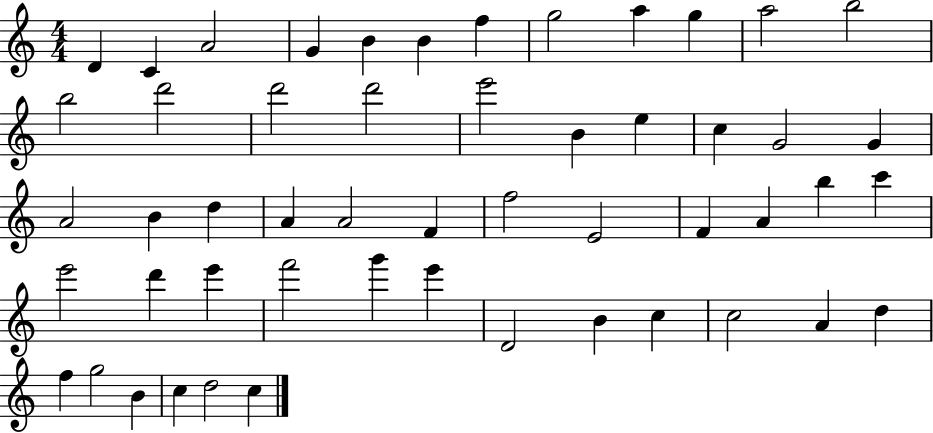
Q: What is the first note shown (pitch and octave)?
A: D4